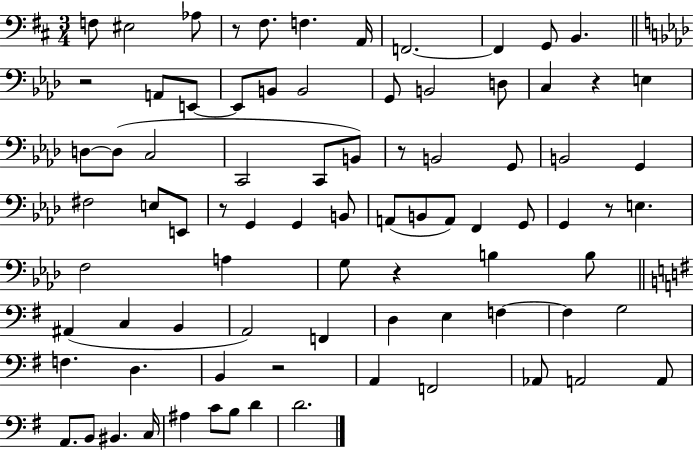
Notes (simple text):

F3/e E#3/h Ab3/e R/e F#3/e. F3/q. A2/s F2/h. F2/q G2/e B2/q. R/h A2/e E2/e E2/e B2/e B2/h G2/e B2/h D3/e C3/q R/q E3/q D3/e D3/e C3/h C2/h C2/e B2/e R/e B2/h G2/e B2/h G2/q F#3/h E3/e E2/e R/e G2/q G2/q B2/e A2/e B2/e A2/e F2/q G2/e G2/q R/e E3/q. F3/h A3/q G3/e R/q B3/q B3/e A#2/q C3/q B2/q A2/h F2/q D3/q E3/q F3/q F3/q G3/h F3/q. D3/q. B2/q R/h A2/q F2/h Ab2/e A2/h A2/e A2/e. B2/e B#2/q. C3/s A#3/q C4/e B3/e D4/q D4/h.